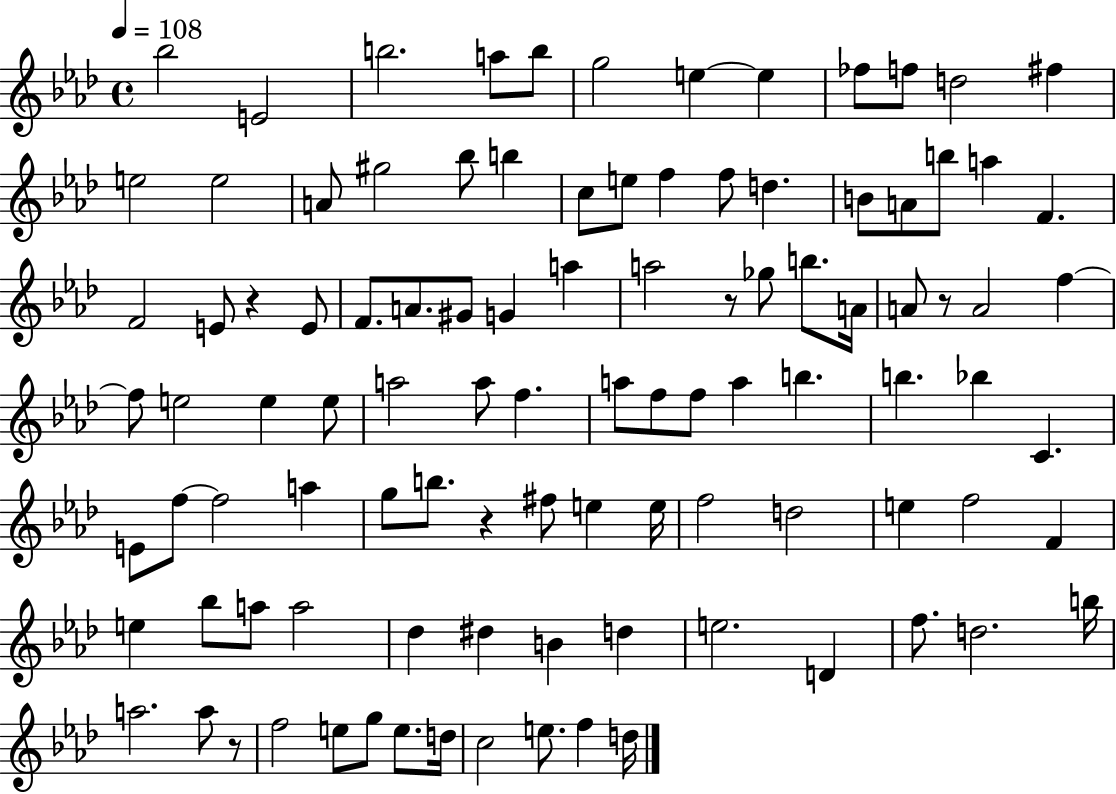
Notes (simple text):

Bb5/h E4/h B5/h. A5/e B5/e G5/h E5/q E5/q Fb5/e F5/e D5/h F#5/q E5/h E5/h A4/e G#5/h Bb5/e B5/q C5/e E5/e F5/q F5/e D5/q. B4/e A4/e B5/e A5/q F4/q. F4/h E4/e R/q E4/e F4/e. A4/e. G#4/e G4/q A5/q A5/h R/e Gb5/e B5/e. A4/s A4/e R/e A4/h F5/q F5/e E5/h E5/q E5/e A5/h A5/e F5/q. A5/e F5/e F5/e A5/q B5/q. B5/q. Bb5/q C4/q. E4/e F5/e F5/h A5/q G5/e B5/e. R/q F#5/e E5/q E5/s F5/h D5/h E5/q F5/h F4/q E5/q Bb5/e A5/e A5/h Db5/q D#5/q B4/q D5/q E5/h. D4/q F5/e. D5/h. B5/s A5/h. A5/e R/e F5/h E5/e G5/e E5/e. D5/s C5/h E5/e. F5/q D5/s